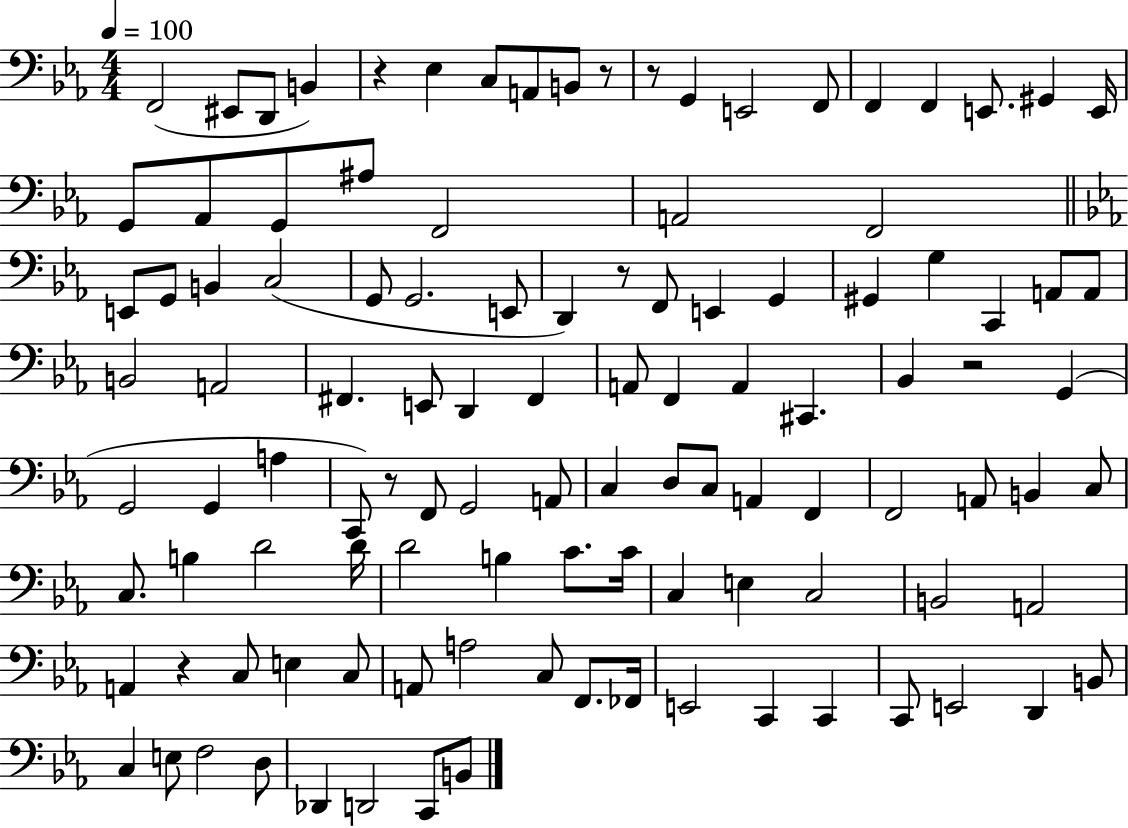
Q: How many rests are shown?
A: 7